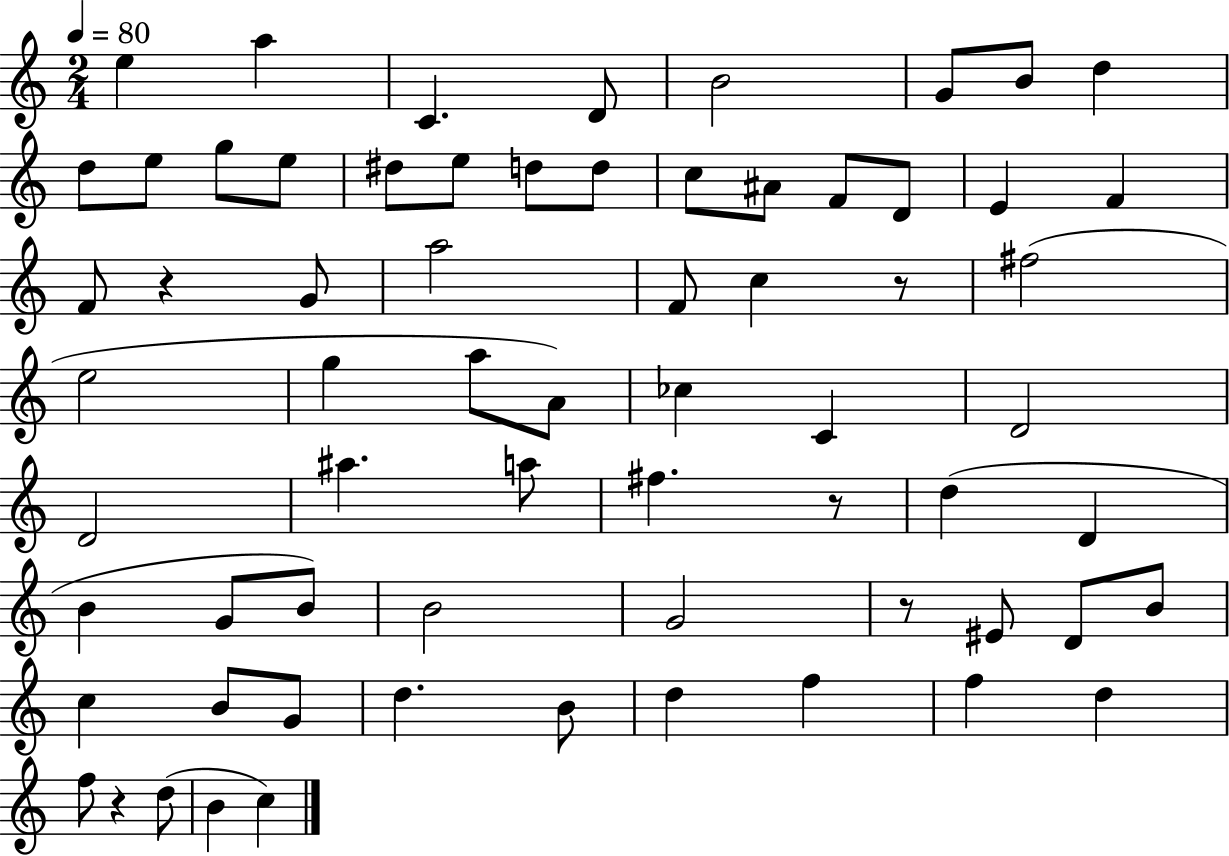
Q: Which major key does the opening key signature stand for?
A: C major